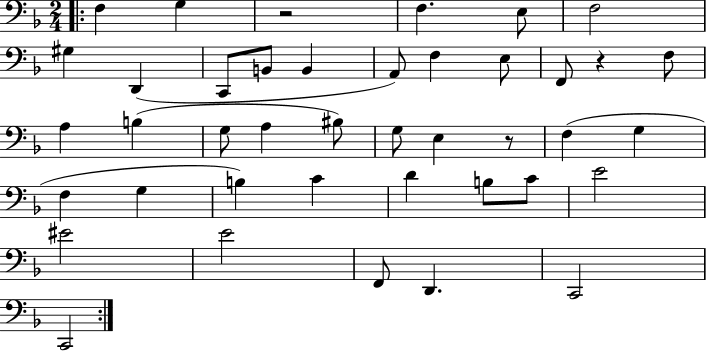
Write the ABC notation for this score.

X:1
T:
M:2/4
L:1/8
K:F clef=bass
|: F,2 G,2 | z4 | F,3 E, | F,4 |
^G,2 (D,,2 | C,, =B,, =B,,2 | A,,) F,2 E, | F,, z2 F, |
A,2 (=B,2 | G, A,2 ^B,) | G, E,2 z | (F,2 G,2 |
F,2 G,2 | =B,2) C2 | D2 =B, C | E4 |
^E4 | E4 | F,, D,,3 | C,,4 |
C,,4 :|